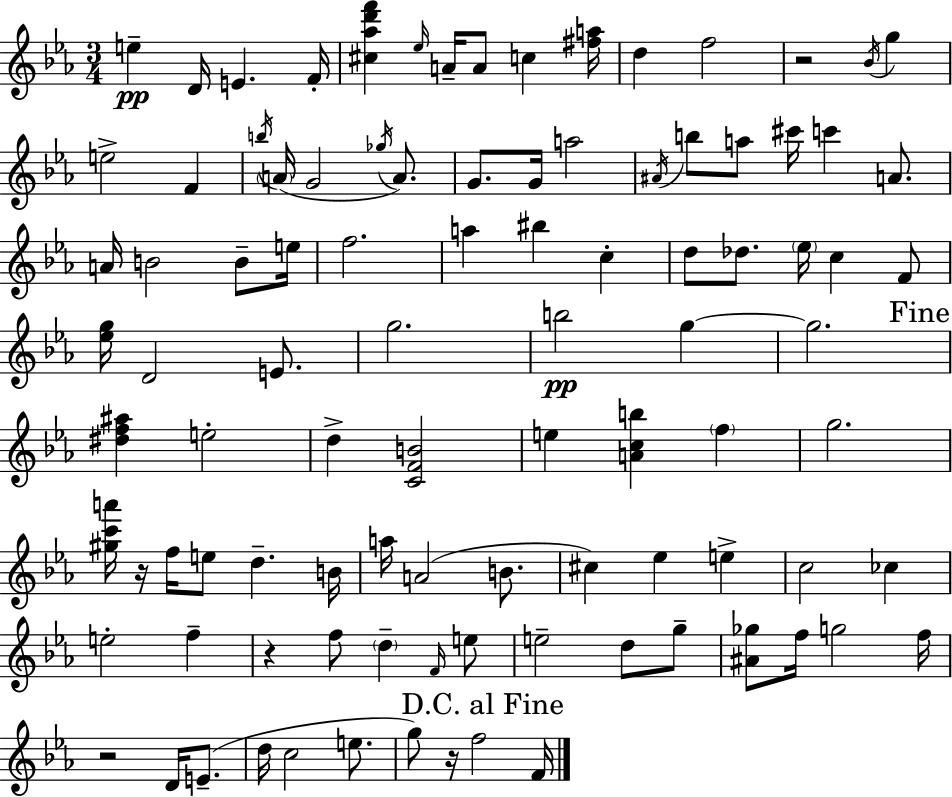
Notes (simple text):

E5/q D4/s E4/q. F4/s [C#5,Ab5,D6,F6]/q {Eb5/s} A4/s A4/e C5/q [F#5,A5]/s D5/q F5/h R/h {Bb4/s} G5/q E5/h F4/q {B5/s} A4/s G4/h {Gb5/s} A4/e. G4/e. G4/s A5/h {A#4/s} B5/e A5/e C#6/s C6/q A4/e. A4/s B4/h B4/e E5/s F5/h. A5/q B#5/q C5/q D5/e Db5/e. Eb5/s C5/q F4/e [Eb5,G5]/s D4/h E4/e. G5/h. B5/h G5/q G5/h. [D#5,F5,A#5]/q E5/h D5/q [C4,F4,B4]/h E5/q [A4,C5,B5]/q F5/q G5/h. [G#5,C6,A6]/s R/s F5/s E5/e D5/q. B4/s A5/s A4/h B4/e. C#5/q Eb5/q E5/q C5/h Cb5/q E5/h F5/q R/q F5/e D5/q {F4/s} E5/e E5/h D5/e G5/e [A#4,Gb5]/e F5/s G5/h F5/s R/h D4/s E4/e. D5/s C5/h E5/e. G5/e R/s F5/h F4/s